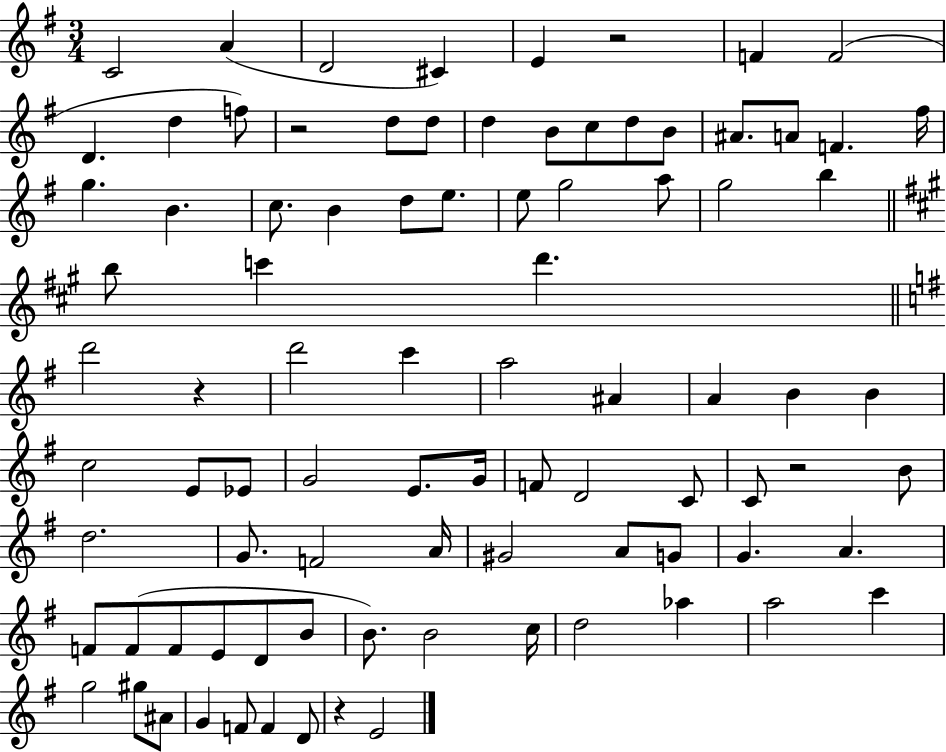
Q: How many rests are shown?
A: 5